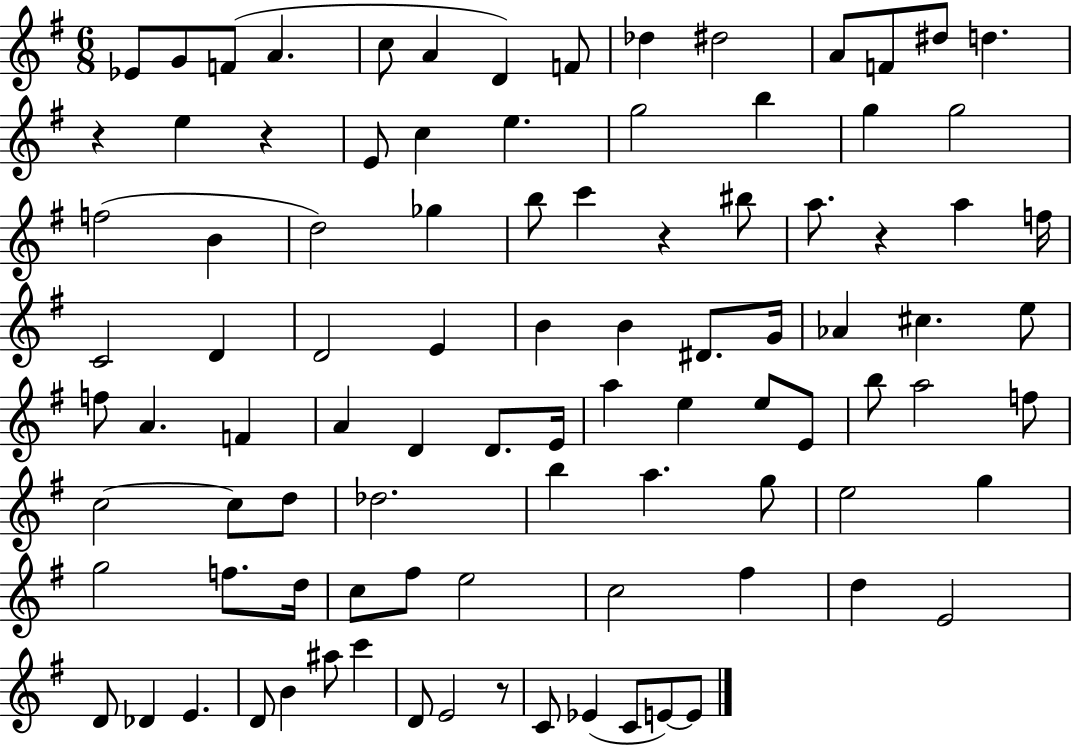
X:1
T:
M:6/8
L:1/8
K:G
_E G (=F A3 | c A2 D2) =F | _d2 ^d4 | A =F ^d =d3 |
z2 e2 z2 | E c2 e3 | g4 b2 | g2 g4 |
(=f4 B2 | d4) _g2 | b c'2 z2 ^b | a3/2 z2 a2 =f/2 |
C4 D2 | D4 E2 | B2 B2 ^D3/2 G/2 | _A2 ^c3 e |
=f A3 =F2 | A2 D2 D3/2 E/2 | a2 e2 e E | b a4 =f |
c4- c d | _d6 | b2 a3 g | e4 g2 |
g4 =f3/2 d/2 | c f e4 | c4 f2 | d2 E4 |
D _D2 E3 | D B2 ^a c'2 | D E4 z | C (_E2 C =E-) =E |]